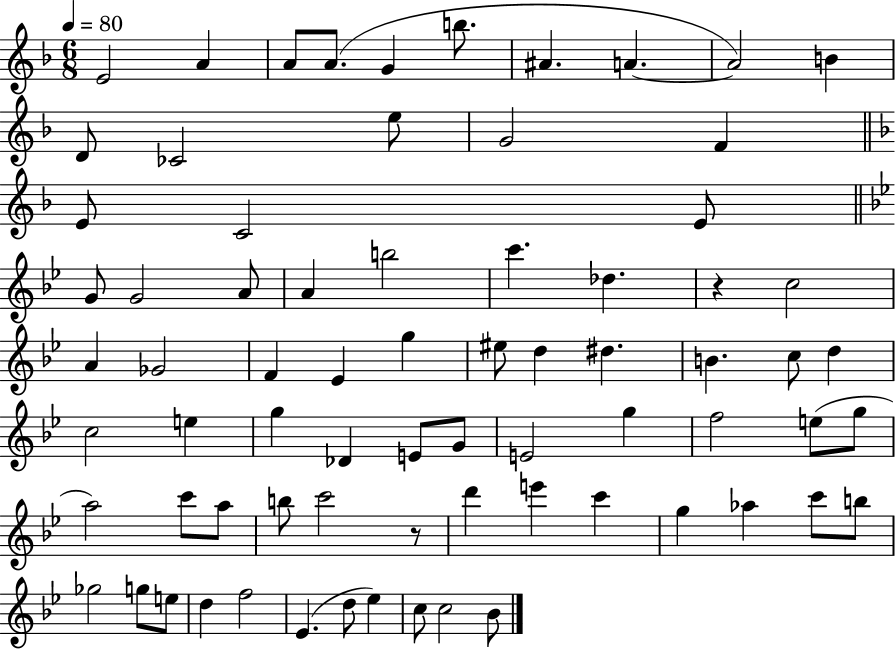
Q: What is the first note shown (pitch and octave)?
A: E4